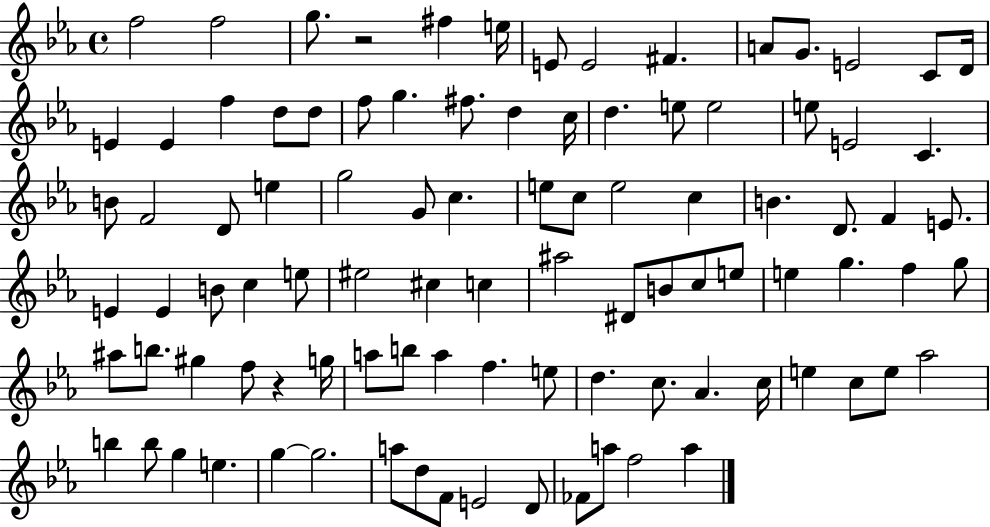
F5/h F5/h G5/e. R/h F#5/q E5/s E4/e E4/h F#4/q. A4/e G4/e. E4/h C4/e D4/s E4/q E4/q F5/q D5/e D5/e F5/e G5/q. F#5/e. D5/q C5/s D5/q. E5/e E5/h E5/e E4/h C4/q. B4/e F4/h D4/e E5/q G5/h G4/e C5/q. E5/e C5/e E5/h C5/q B4/q. D4/e. F4/q E4/e. E4/q E4/q B4/e C5/q E5/e E#5/h C#5/q C5/q A#5/h D#4/e B4/e C5/e E5/e E5/q G5/q. F5/q G5/e A#5/e B5/e. G#5/q F5/e R/q G5/s A5/e B5/e A5/q F5/q. E5/e D5/q. C5/e. Ab4/q. C5/s E5/q C5/e E5/e Ab5/h B5/q B5/e G5/q E5/q. G5/q G5/h. A5/e D5/e F4/e E4/h D4/e Fb4/e A5/e F5/h A5/q